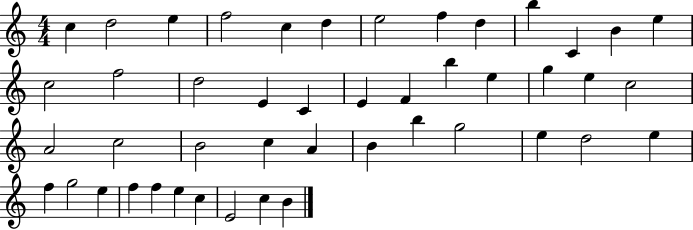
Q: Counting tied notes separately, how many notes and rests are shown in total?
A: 46